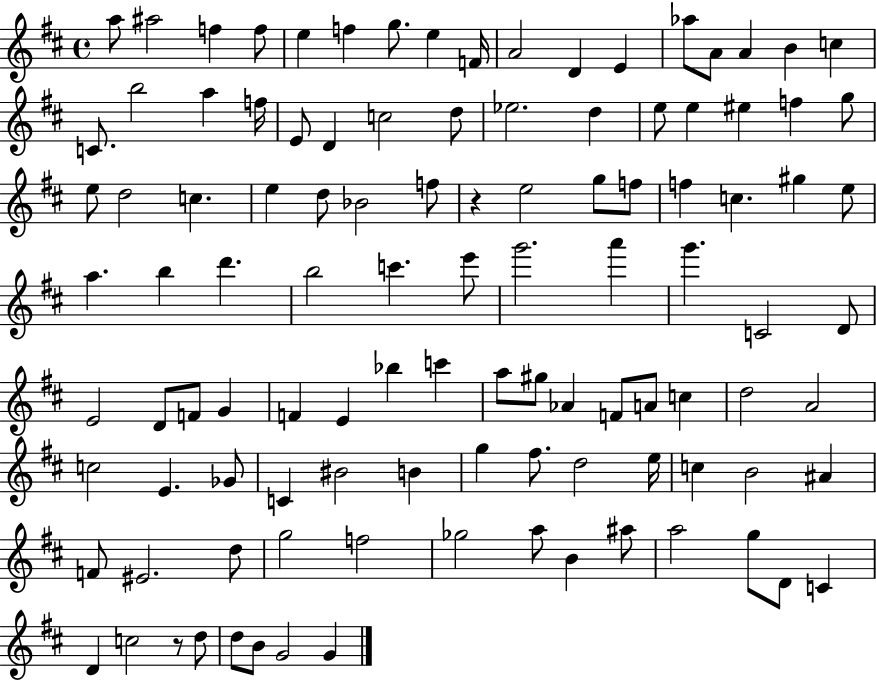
{
  \clef treble
  \time 4/4
  \defaultTimeSignature
  \key d \major
  a''8 ais''2 f''4 f''8 | e''4 f''4 g''8. e''4 f'16 | a'2 d'4 e'4 | aes''8 a'8 a'4 b'4 c''4 | \break c'8. b''2 a''4 f''16 | e'8 d'4 c''2 d''8 | ees''2. d''4 | e''8 e''4 eis''4 f''4 g''8 | \break e''8 d''2 c''4. | e''4 d''8 bes'2 f''8 | r4 e''2 g''8 f''8 | f''4 c''4. gis''4 e''8 | \break a''4. b''4 d'''4. | b''2 c'''4. e'''8 | g'''2. a'''4 | g'''4. c'2 d'8 | \break e'2 d'8 f'8 g'4 | f'4 e'4 bes''4 c'''4 | a''8 gis''8 aes'4 f'8 a'8 c''4 | d''2 a'2 | \break c''2 e'4. ges'8 | c'4 bis'2 b'4 | g''4 fis''8. d''2 e''16 | c''4 b'2 ais'4 | \break f'8 eis'2. d''8 | g''2 f''2 | ges''2 a''8 b'4 ais''8 | a''2 g''8 d'8 c'4 | \break d'4 c''2 r8 d''8 | d''8 b'8 g'2 g'4 | \bar "|."
}